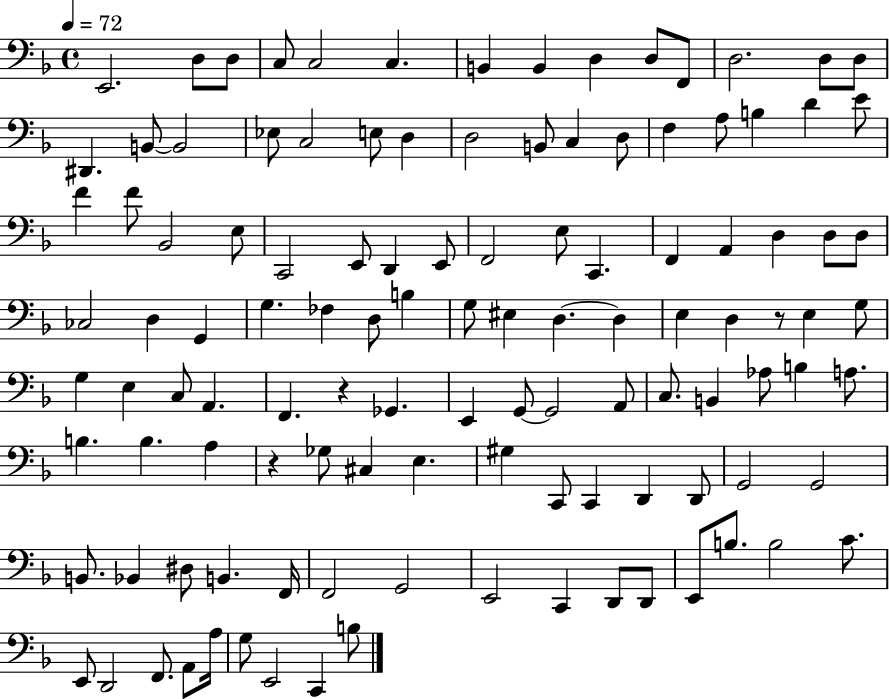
E2/h. D3/e D3/e C3/e C3/h C3/q. B2/q B2/q D3/q D3/e F2/e D3/h. D3/e D3/e D#2/q. B2/e B2/h Eb3/e C3/h E3/e D3/q D3/h B2/e C3/q D3/e F3/q A3/e B3/q D4/q E4/e F4/q F4/e Bb2/h E3/e C2/h E2/e D2/q E2/e F2/h E3/e C2/q. F2/q A2/q D3/q D3/e D3/e Cb3/h D3/q G2/q G3/q. Fb3/q D3/e B3/q G3/e E#3/q D3/q. D3/q E3/q D3/q R/e E3/q G3/e G3/q E3/q C3/e A2/q. F2/q. R/q Gb2/q. E2/q G2/e G2/h A2/e C3/e. B2/q Ab3/e B3/q A3/e. B3/q. B3/q. A3/q R/q Gb3/e C#3/q E3/q. G#3/q C2/e C2/q D2/q D2/e G2/h G2/h B2/e. Bb2/q D#3/e B2/q. F2/s F2/h G2/h E2/h C2/q D2/e D2/e E2/e B3/e. B3/h C4/e. E2/e D2/h F2/e. A2/e A3/s G3/e E2/h C2/q B3/e